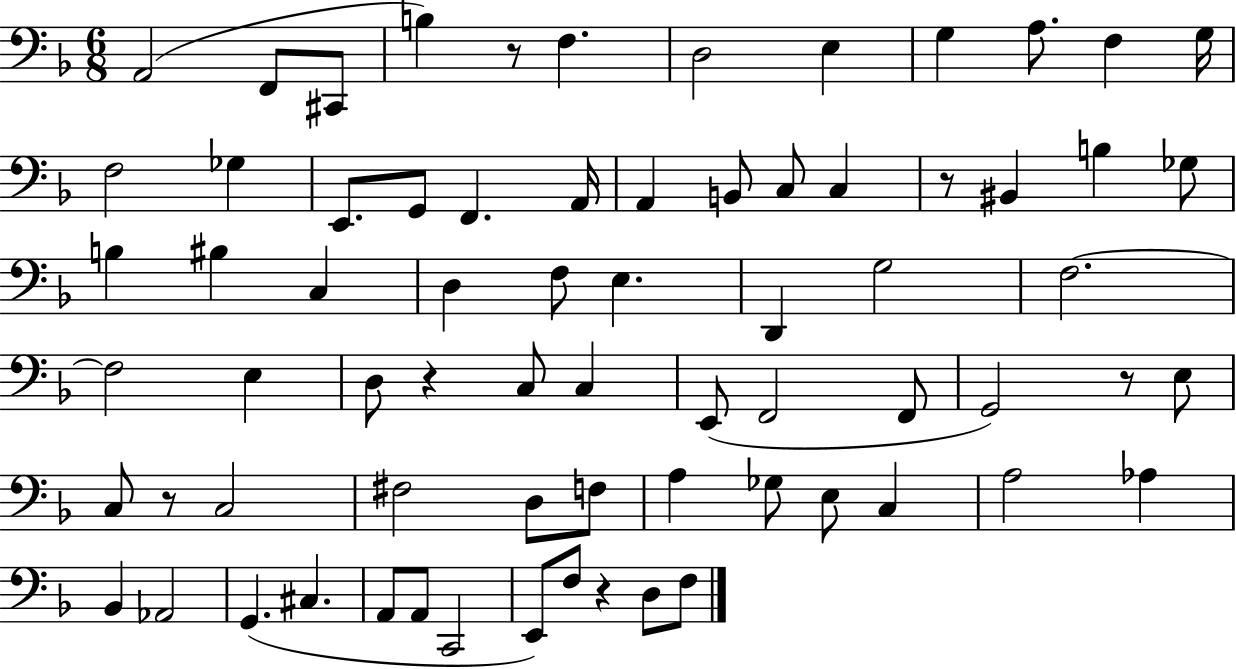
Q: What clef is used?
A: bass